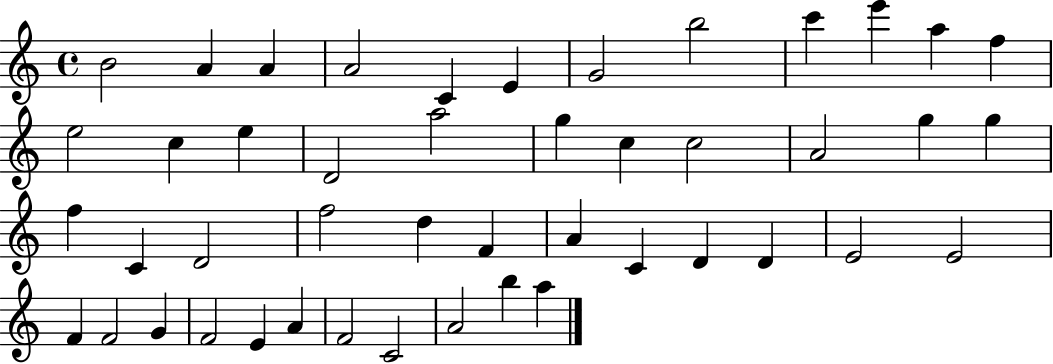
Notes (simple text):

B4/h A4/q A4/q A4/h C4/q E4/q G4/h B5/h C6/q E6/q A5/q F5/q E5/h C5/q E5/q D4/h A5/h G5/q C5/q C5/h A4/h G5/q G5/q F5/q C4/q D4/h F5/h D5/q F4/q A4/q C4/q D4/q D4/q E4/h E4/h F4/q F4/h G4/q F4/h E4/q A4/q F4/h C4/h A4/h B5/q A5/q